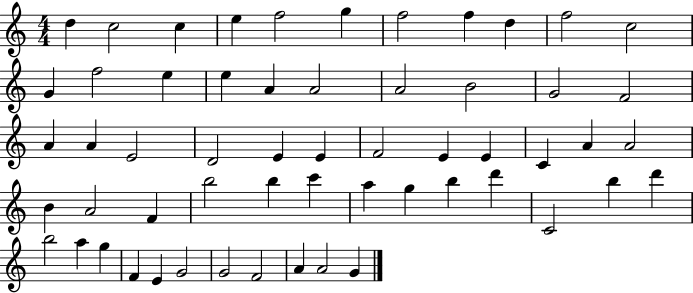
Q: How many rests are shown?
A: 0